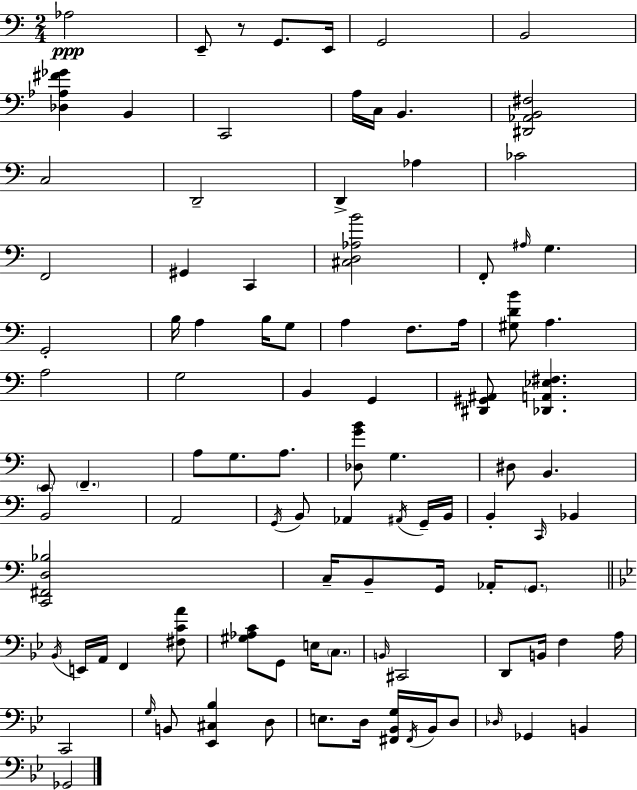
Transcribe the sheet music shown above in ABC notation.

X:1
T:
M:2/4
L:1/8
K:C clef=bass
!ppp!_A,4 | !tenuto!E,, z G,,3/2 E,,/2 | G,,4 | B,,4 |
[_D,_A,^F_G]2 B,,2 | C,,4 | A,/2 C,/2 B,,3 | [^D,,_A,,B,,^F,]4 |
C,4 | !tenuto!D,,4 | !accent!D,,2 _A,2 | _C4 |
F,,4 | ^G,,2 C,,2 | [^C,D,_A,B]4 | .F,, {^A,/2} G,3 |
.G,,4 | B,/2 A,2 B,/2 G, | A,2 F,3/2 A,/2 | [^G,DB] A,3 |
A,4 | G,4 | B,,2 G,,2 | [^D,,^G,,^A,,] [_D,,=A,,_E,^F,]3 |
E,, !tenuto!F,,3 | A, G,3/2 A,3/2 | [_D,GB] G,3 | ^D, B,,3 |
B,,4 | A,,4 | {/G,,/2} B,, _A,,2 {/^A,,/2} !tenuto!G,,/2 B,,/2 | .B,,2 {C,,/2} _B,,2 |
[C,,^F,,D,_B,]4 | !tenuto!C,/2 !tenuto!B,, G,,/2 ._A,,/2 G,,3/2 ||
K:Gm clef=bass
{/B,,/2} =E,,/2 A,,/2 F,,2 [^F,CA] | [^G,_A,C] =G,, =E,/2 C,3/2 | {=B,,/2} ^C,,4 | D,, =B,,/2 F,2 A,/2 |
C,,4 | {G,/2} =B,, [E,,^C,_B,]2 D, | =E,3/2 D,/2 [^F,,B,,G,]/2 {/^F,,/2} B,,/2 D, | {_D,/2} _G,,2 =B,,2 |
_G,,4 |]